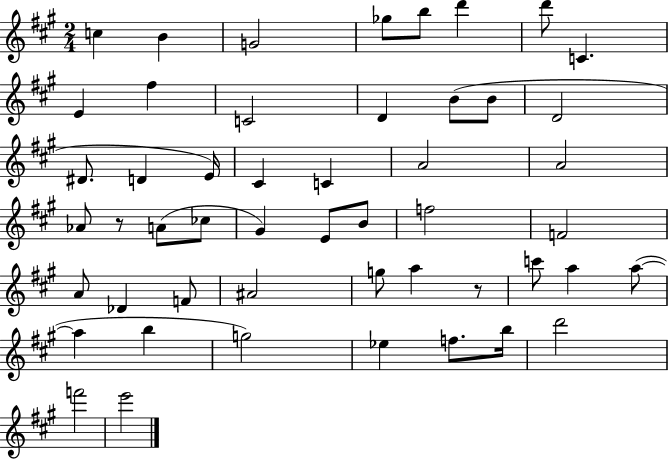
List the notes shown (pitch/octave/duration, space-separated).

C5/q B4/q G4/h Gb5/e B5/e D6/q D6/e C4/q. E4/q F#5/q C4/h D4/q B4/e B4/e D4/h D#4/e. D4/q E4/s C#4/q C4/q A4/h A4/h Ab4/e R/e A4/e Cb5/e G#4/q E4/e B4/e F5/h F4/h A4/e Db4/q F4/e A#4/h G5/e A5/q R/e C6/e A5/q A5/e A5/q B5/q G5/h Eb5/q F5/e. B5/s D6/h F6/h E6/h